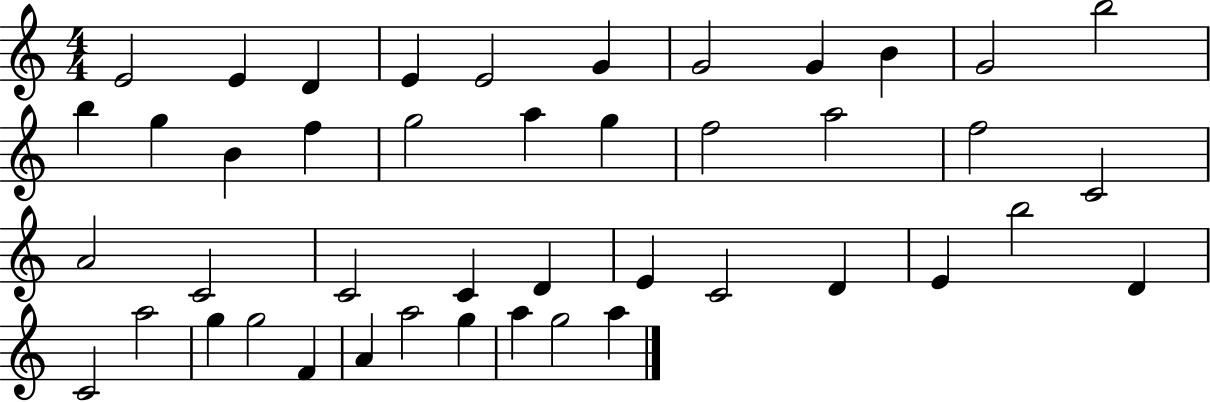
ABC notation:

X:1
T:
M:4/4
L:1/8
K:C
E4 E2 D2 | E2 E4 G2 | G4 G2 B2 | G4 b4 |
b2 g2 B2 f2 | g4 a2 g2 | f4 a4 | f4 C4 |
A4 C4 | C4 C2 D2 | E2 C4 D2 | E2 b4 D2 |
C4 a4 | g2 g4 F2 | A2 a4 g2 | a2 g4 a2 |]